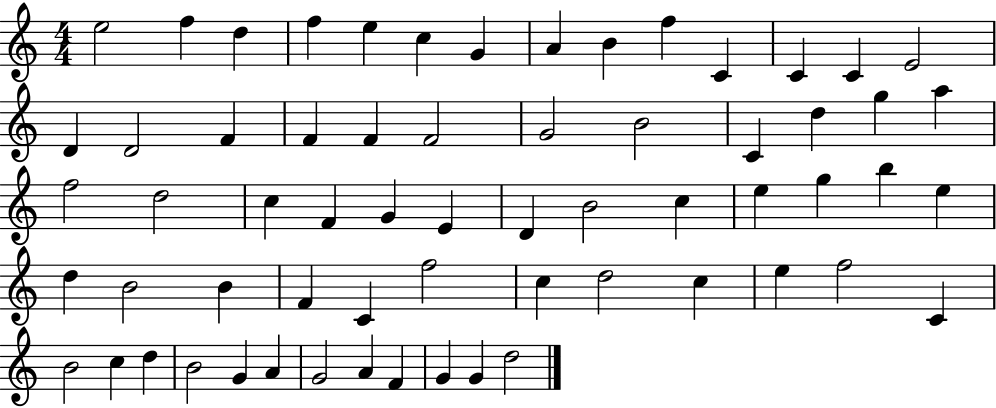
{
  \clef treble
  \numericTimeSignature
  \time 4/4
  \key c \major
  e''2 f''4 d''4 | f''4 e''4 c''4 g'4 | a'4 b'4 f''4 c'4 | c'4 c'4 e'2 | \break d'4 d'2 f'4 | f'4 f'4 f'2 | g'2 b'2 | c'4 d''4 g''4 a''4 | \break f''2 d''2 | c''4 f'4 g'4 e'4 | d'4 b'2 c''4 | e''4 g''4 b''4 e''4 | \break d''4 b'2 b'4 | f'4 c'4 f''2 | c''4 d''2 c''4 | e''4 f''2 c'4 | \break b'2 c''4 d''4 | b'2 g'4 a'4 | g'2 a'4 f'4 | g'4 g'4 d''2 | \break \bar "|."
}